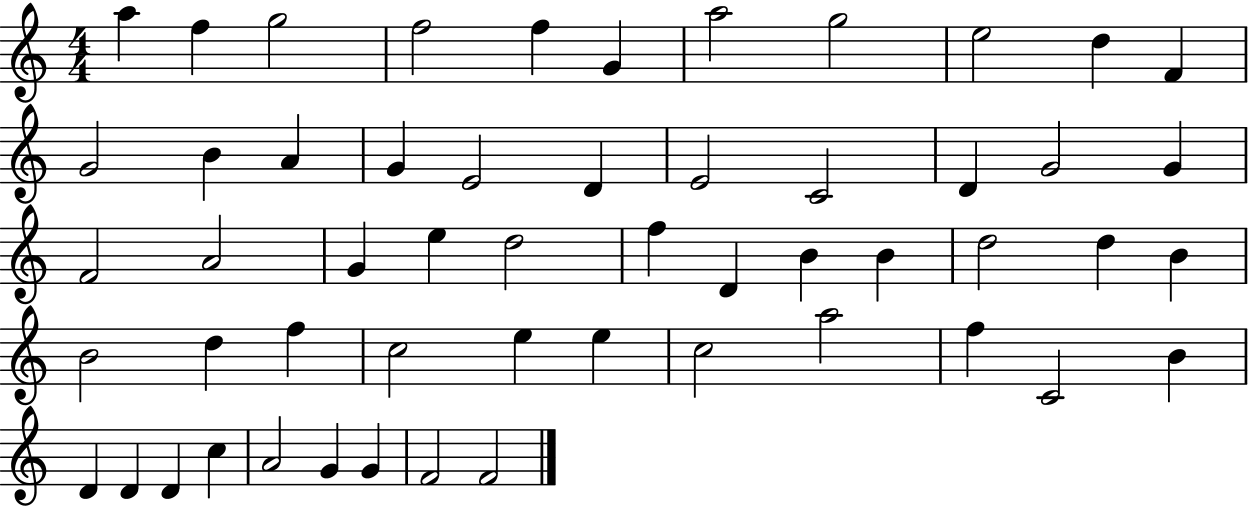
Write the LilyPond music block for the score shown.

{
  \clef treble
  \numericTimeSignature
  \time 4/4
  \key c \major
  a''4 f''4 g''2 | f''2 f''4 g'4 | a''2 g''2 | e''2 d''4 f'4 | \break g'2 b'4 a'4 | g'4 e'2 d'4 | e'2 c'2 | d'4 g'2 g'4 | \break f'2 a'2 | g'4 e''4 d''2 | f''4 d'4 b'4 b'4 | d''2 d''4 b'4 | \break b'2 d''4 f''4 | c''2 e''4 e''4 | c''2 a''2 | f''4 c'2 b'4 | \break d'4 d'4 d'4 c''4 | a'2 g'4 g'4 | f'2 f'2 | \bar "|."
}